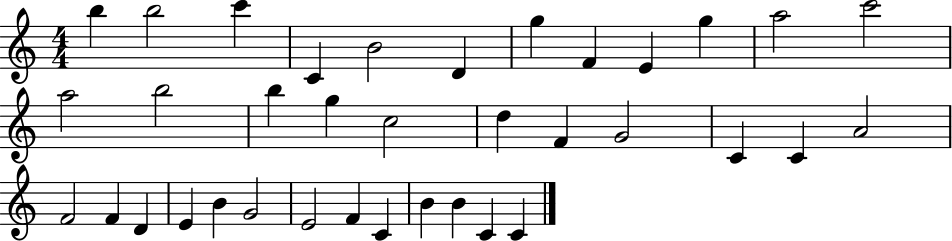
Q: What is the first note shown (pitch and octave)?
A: B5